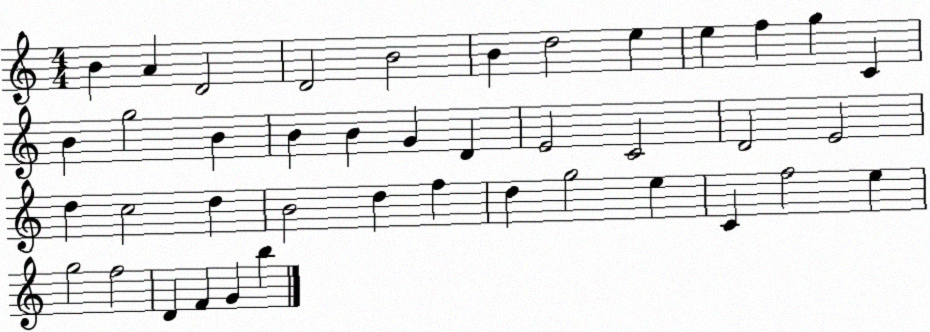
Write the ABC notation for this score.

X:1
T:
M:4/4
L:1/8
K:C
B2 A2 D4 | D4 B4 | B2 d4 e2 | e2 f2 g2 C2 |
B2 g4 B2 | B2 B2 G2 D2 | E4 C4 | D4 E4 |
d2 c4 d2 | B4 d2 f2 | d2 g4 e2 | C2 f4 e2 |
g4 f4 | D2 F2 G2 b2 |]